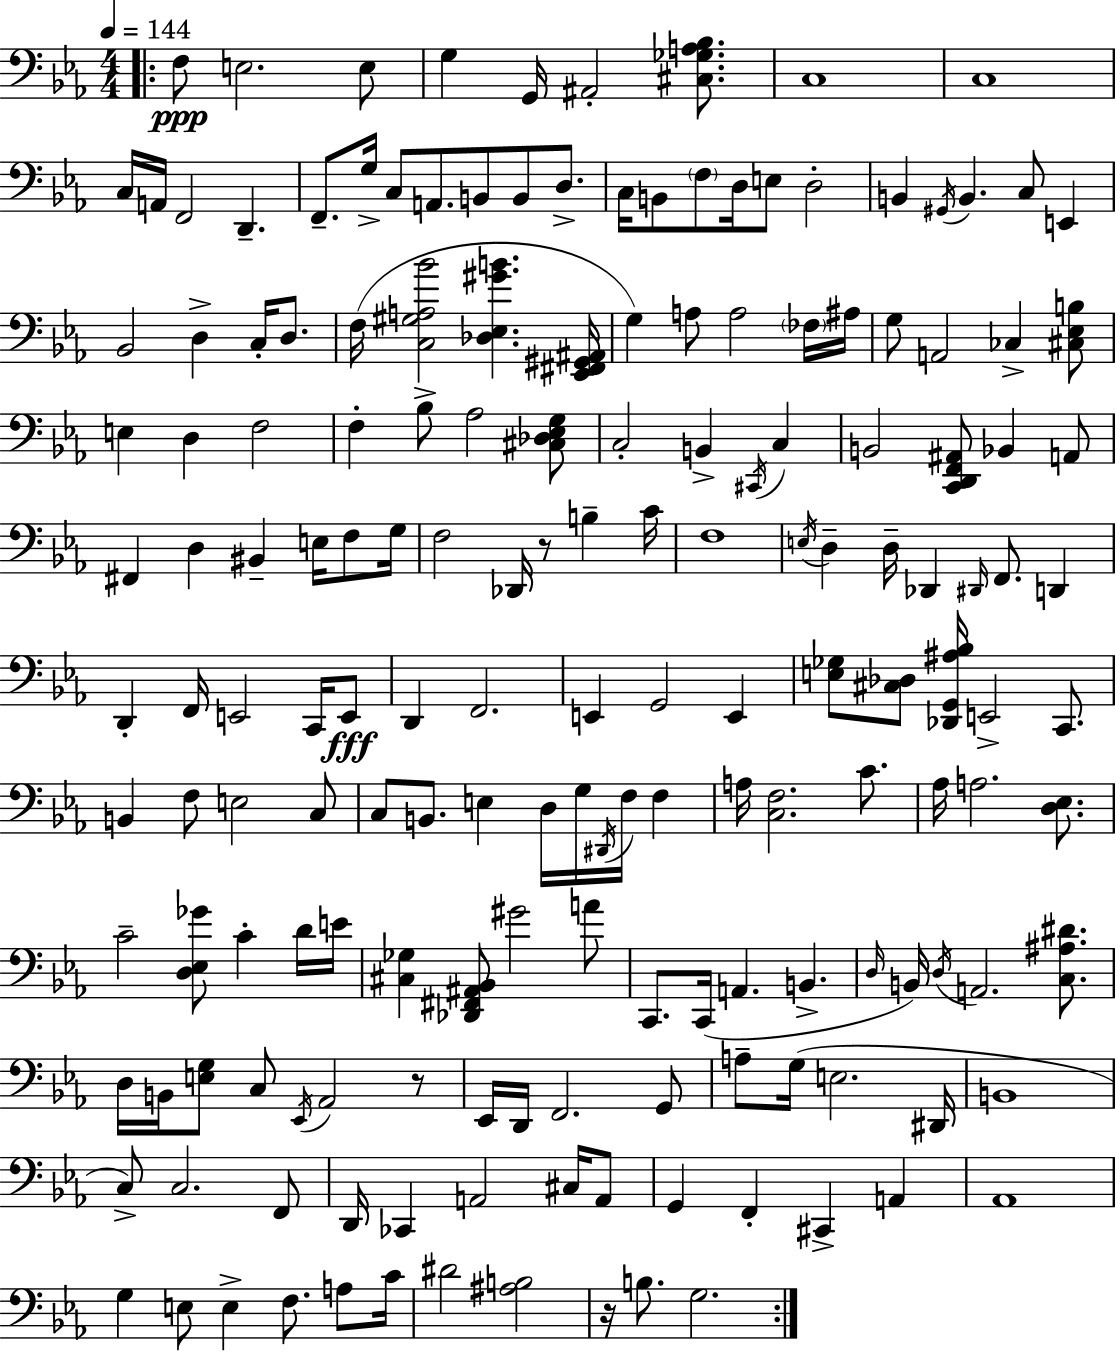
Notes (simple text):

F3/e E3/h. E3/e G3/q G2/s A#2/h [C#3,Gb3,A3,Bb3]/e. C3/w C3/w C3/s A2/s F2/h D2/q. F2/e. G3/s C3/e A2/e. B2/e B2/e D3/e. C3/s B2/e F3/e D3/s E3/e D3/h B2/q {G#2/s} B2/q. C3/e E2/q Bb2/h D3/q C3/s D3/e. F3/s [C3,G#3,A3,Bb4]/h [Db3,Eb3,G#4,B4]/q. [Eb2,F#2,G#2,A#2]/s G3/q A3/e A3/h Fb3/s A#3/s G3/e A2/h Cb3/q [C#3,Eb3,B3]/e E3/q D3/q F3/h F3/q Bb3/e Ab3/h [C#3,Db3,Eb3,G3]/e C3/h B2/q {C#2/s} C3/q B2/h [C2,D2,F2,A#2]/e Bb2/q A2/e F#2/q D3/q B#2/q E3/s F3/e G3/s F3/h Db2/s R/e B3/q C4/s F3/w {E3/s} D3/q D3/s Db2/q {D#2/s} F2/e. D2/q D2/q F2/s E2/h C2/s E2/e D2/q F2/h. E2/q G2/h E2/q [E3,Gb3]/e [C#3,Db3]/e [Db2,G2,A#3,Bb3]/s E2/h C2/e. B2/q F3/e E3/h C3/e C3/e B2/e. E3/q D3/s G3/s {D#2/s} F3/s F3/q A3/s [C3,F3]/h. C4/e. Ab3/s A3/h. [D3,Eb3]/e. C4/h [D3,Eb3,Gb4]/e C4/q D4/s E4/s [C#3,Gb3]/q [Db2,F#2,A#2,Bb2]/e G#4/h A4/e C2/e. C2/s A2/q. B2/q. {D3/s} B2/s {D3/s} A2/h. [C3,A#3,D#4]/e. D3/s B2/s [E3,G3]/e C3/e {Eb2/s} Ab2/h R/e Eb2/s D2/s F2/h. G2/e A3/e G3/s E3/h. D#2/s B2/w C3/e C3/h. F2/e D2/s Cb2/q A2/h C#3/s A2/e G2/q F2/q C#2/q A2/q Ab2/w G3/q E3/e E3/q F3/e. A3/e C4/s D#4/h [A#3,B3]/h R/s B3/e. G3/h.